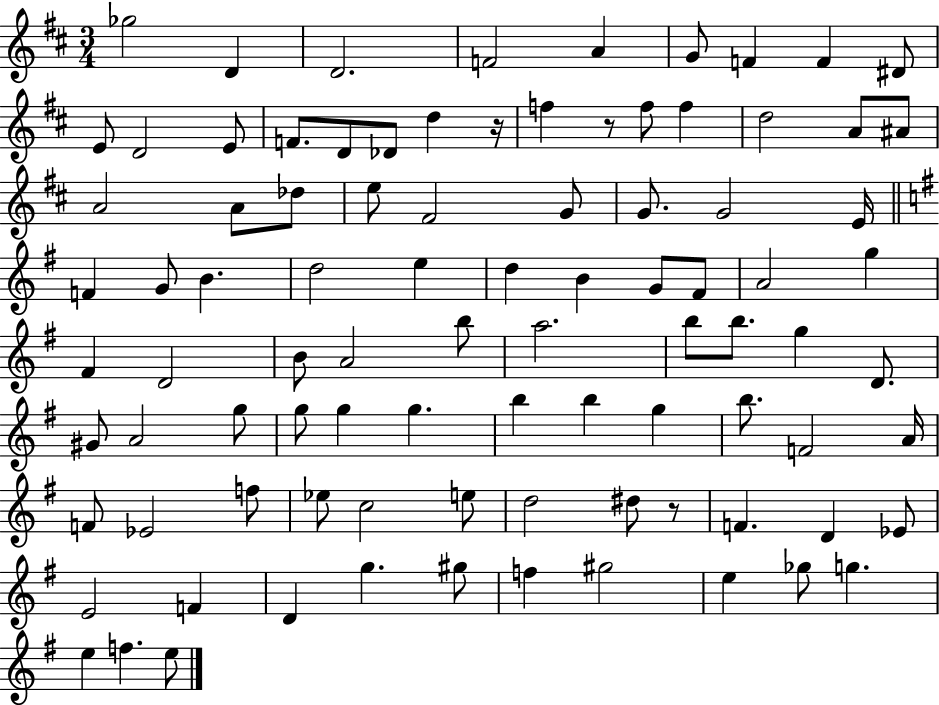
{
  \clef treble
  \numericTimeSignature
  \time 3/4
  \key d \major
  ges''2 d'4 | d'2. | f'2 a'4 | g'8 f'4 f'4 dis'8 | \break e'8 d'2 e'8 | f'8. d'8 des'8 d''4 r16 | f''4 r8 f''8 f''4 | d''2 a'8 ais'8 | \break a'2 a'8 des''8 | e''8 fis'2 g'8 | g'8. g'2 e'16 | \bar "||" \break \key g \major f'4 g'8 b'4. | d''2 e''4 | d''4 b'4 g'8 fis'8 | a'2 g''4 | \break fis'4 d'2 | b'8 a'2 b''8 | a''2. | b''8 b''8. g''4 d'8. | \break gis'8 a'2 g''8 | g''8 g''4 g''4. | b''4 b''4 g''4 | b''8. f'2 a'16 | \break f'8 ees'2 f''8 | ees''8 c''2 e''8 | d''2 dis''8 r8 | f'4. d'4 ees'8 | \break e'2 f'4 | d'4 g''4. gis''8 | f''4 gis''2 | e''4 ges''8 g''4. | \break e''4 f''4. e''8 | \bar "|."
}